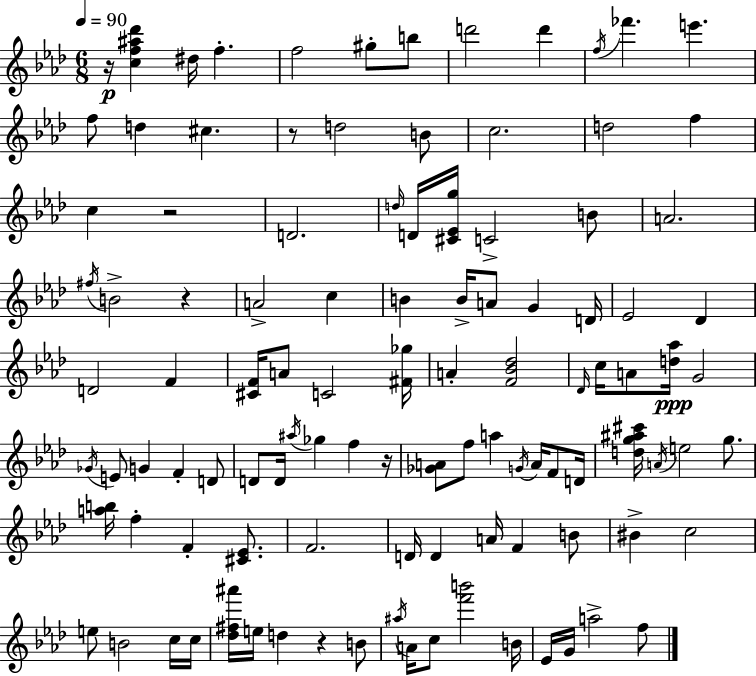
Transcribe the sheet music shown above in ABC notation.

X:1
T:
M:6/8
L:1/8
Q:1/4=90
K:Ab
!p!z/2 [cf^ad']2 ^d/2 .f3 | f4 .^g =b | =d'4 =d'2 | {/f/2} _f'3 =e'3 |
f =d2 ^c3 | z =d4 =B | c6 | =d4 f2 |
c2 z4 | =D6 | {=d/2} =D/2 [^CEg]/2 !accent!=C4 =B | =A6 |
{/^f/2} !accent!=B4 z2 | !accent!=A4 c2 | =B2 !accent!=B/2 =A G2 =D/2 | E4 D2 |
=D4 F2 | [^CF]/2 =A =C4 [^F_g]/2 | .=A2 [FBd]4 | {D/2} c/2 =A !ppp![=d_a]/2 G4 |
{/_G/2} =E =G2 .F2 =D | =D =D/2 {/^a/2} _g2 f2 z/2 | [_G=A] f =a2 {/=G/2} =A/2 F =D/2 | [=dg^a^c']/2 {/=A/2} =e4 g3/2 |
[=a=b]/2 .f2 .F2 [^CE]3/2 | F6 | =D/2 =D2 =A/2 F2 =B | !accent!^B2 c4 |
=e =B4 c/2 c/2 | [d^f^a']/2 =e/2 =d2 z2 =B | {/^a/2} =A/2 c [f'=b']4 =B/2 | E/2 G/2 !accent!=a4 f |]